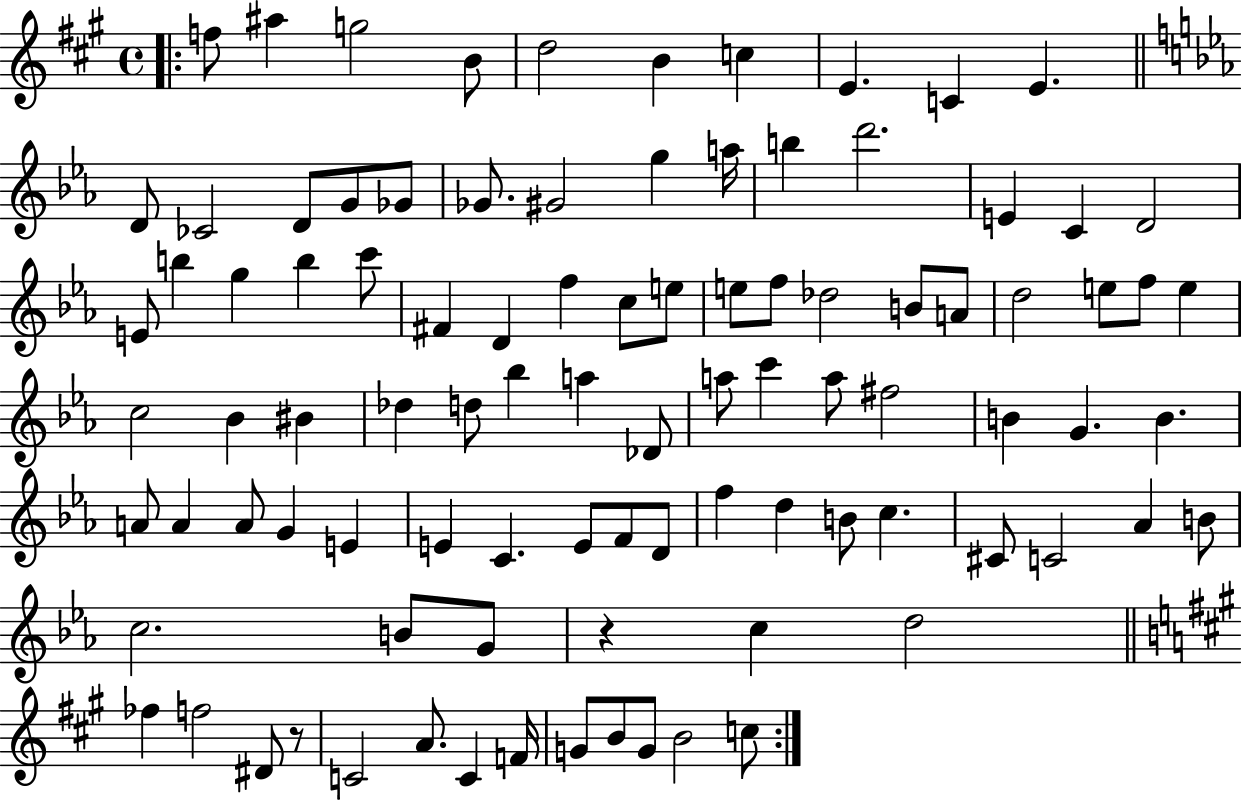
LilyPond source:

{
  \clef treble
  \time 4/4
  \defaultTimeSignature
  \key a \major
  \repeat volta 2 { \bar ".|:" f''8 ais''4 g''2 b'8 | d''2 b'4 c''4 | e'4. c'4 e'4. | \bar "||" \break \key c \minor d'8 ces'2 d'8 g'8 ges'8 | ges'8. gis'2 g''4 a''16 | b''4 d'''2. | e'4 c'4 d'2 | \break e'8 b''4 g''4 b''4 c'''8 | fis'4 d'4 f''4 c''8 e''8 | e''8 f''8 des''2 b'8 a'8 | d''2 e''8 f''8 e''4 | \break c''2 bes'4 bis'4 | des''4 d''8 bes''4 a''4 des'8 | a''8 c'''4 a''8 fis''2 | b'4 g'4. b'4. | \break a'8 a'4 a'8 g'4 e'4 | e'4 c'4. e'8 f'8 d'8 | f''4 d''4 b'8 c''4. | cis'8 c'2 aes'4 b'8 | \break c''2. b'8 g'8 | r4 c''4 d''2 | \bar "||" \break \key a \major fes''4 f''2 dis'8 r8 | c'2 a'8. c'4 f'16 | g'8 b'8 g'8 b'2 c''8 | }
}